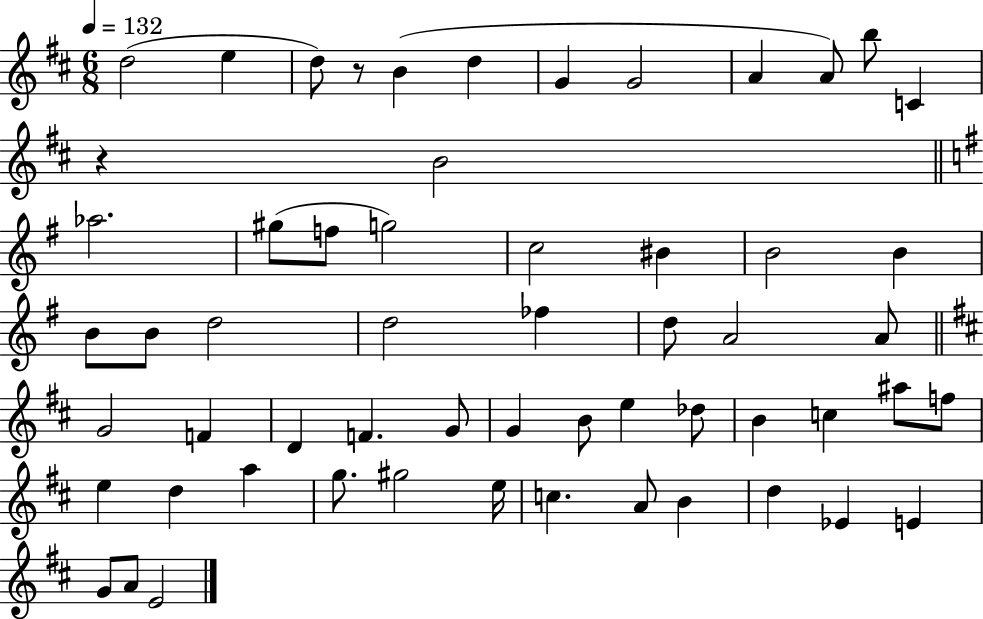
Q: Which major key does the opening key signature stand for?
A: D major